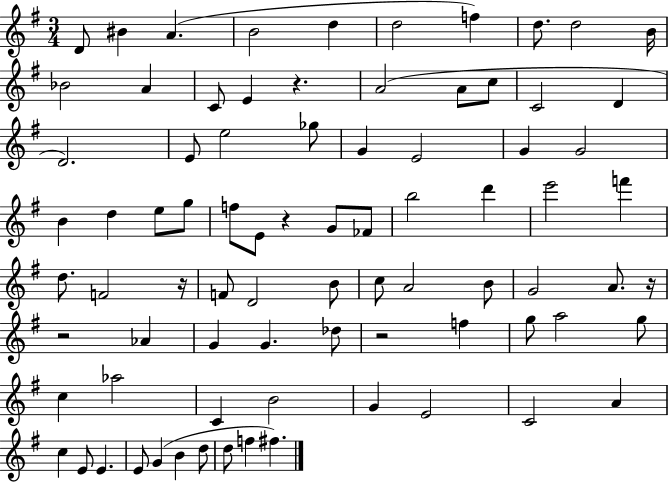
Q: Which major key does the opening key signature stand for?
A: G major